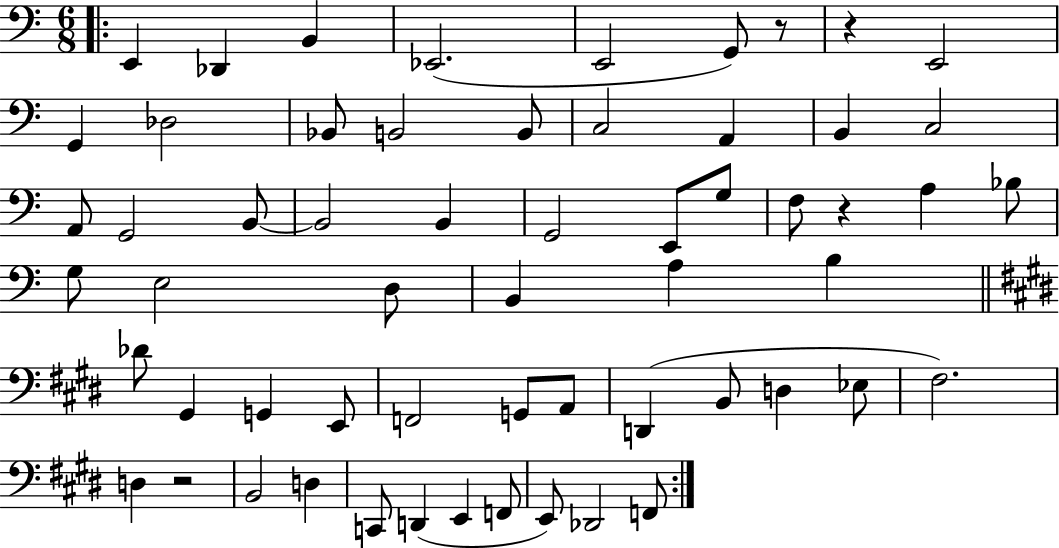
X:1
T:
M:6/8
L:1/8
K:C clef=bass
|: E,,2 _D,,2 B,,2 | (_E,,6 | E,,4 G,,) z | z2 E,,4 |
G,,2 _D,4 | _B,, =B,,4 =B,, | C,4 A,,2 | B,,2 C,4 |
A,, G,,4 B,,- | B,,4 B,,2 | G,,4 E,, G, | F, z2 A,2 _B, |
G, E,4 D, | B,,2 A,2 B,2 ||
K:E clef=bass
_D G,,2 =G,,2 E,, | =F,,4 =G,, A,, | (=D,,2 B,, =D,2 _E, | F,6) |
=D,2 z4 | B,,4 =D,2 | =C,, (=D,,2 E,,2 =F,, | E,,) _D,,4 =F,, :|